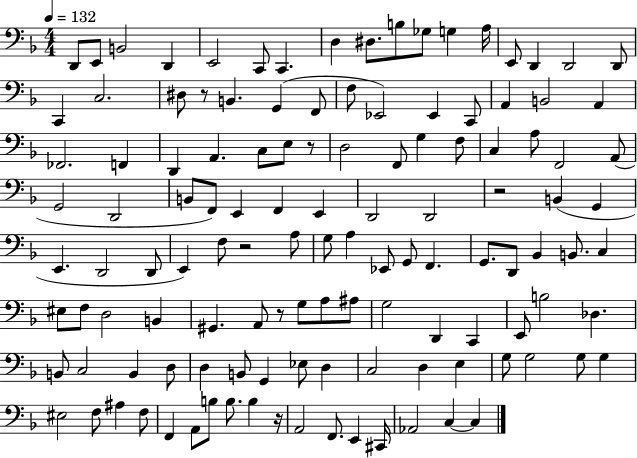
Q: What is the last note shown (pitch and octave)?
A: C3